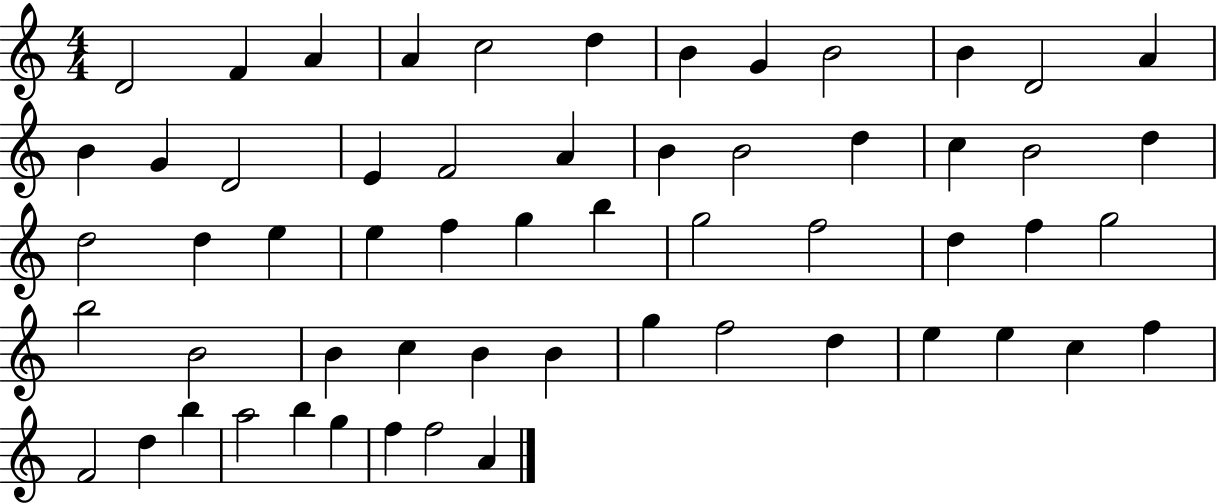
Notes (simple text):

D4/h F4/q A4/q A4/q C5/h D5/q B4/q G4/q B4/h B4/q D4/h A4/q B4/q G4/q D4/h E4/q F4/h A4/q B4/q B4/h D5/q C5/q B4/h D5/q D5/h D5/q E5/q E5/q F5/q G5/q B5/q G5/h F5/h D5/q F5/q G5/h B5/h B4/h B4/q C5/q B4/q B4/q G5/q F5/h D5/q E5/q E5/q C5/q F5/q F4/h D5/q B5/q A5/h B5/q G5/q F5/q F5/h A4/q